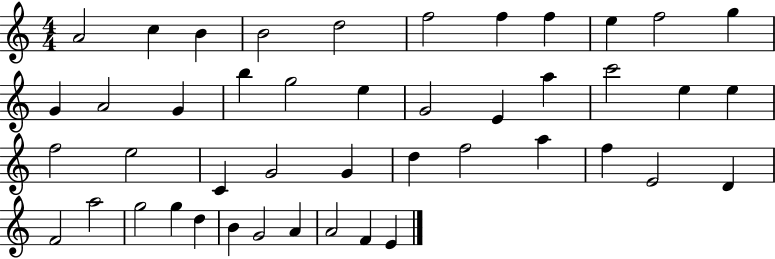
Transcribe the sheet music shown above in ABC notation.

X:1
T:
M:4/4
L:1/8
K:C
A4 c2 B2 | B4 d4 | f4 f2 f2 | e2 f4 g2 |
G2 A4 G2 | b2 g4 e2 | G4 E2 a2 | c'4 e2 e2 |
f4 e4 | C2 G4 G2 | d2 f4 a2 | f2 E4 D2 |
F4 a4 | g4 g2 d2 | B2 G4 A2 | A4 F2 E2 |]